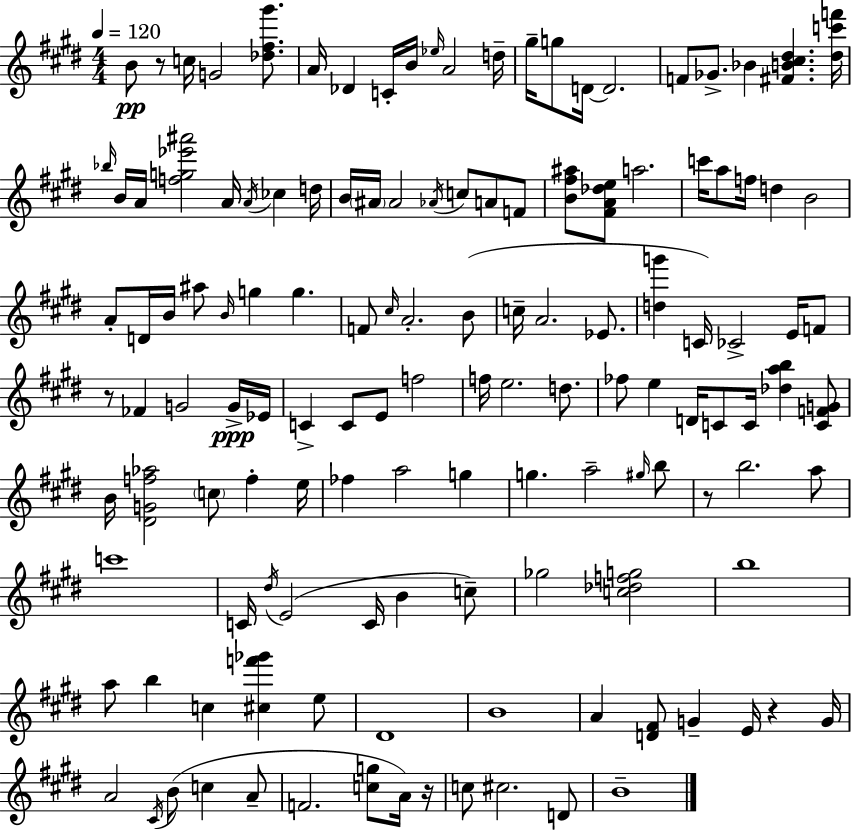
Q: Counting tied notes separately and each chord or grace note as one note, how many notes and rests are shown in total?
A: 133